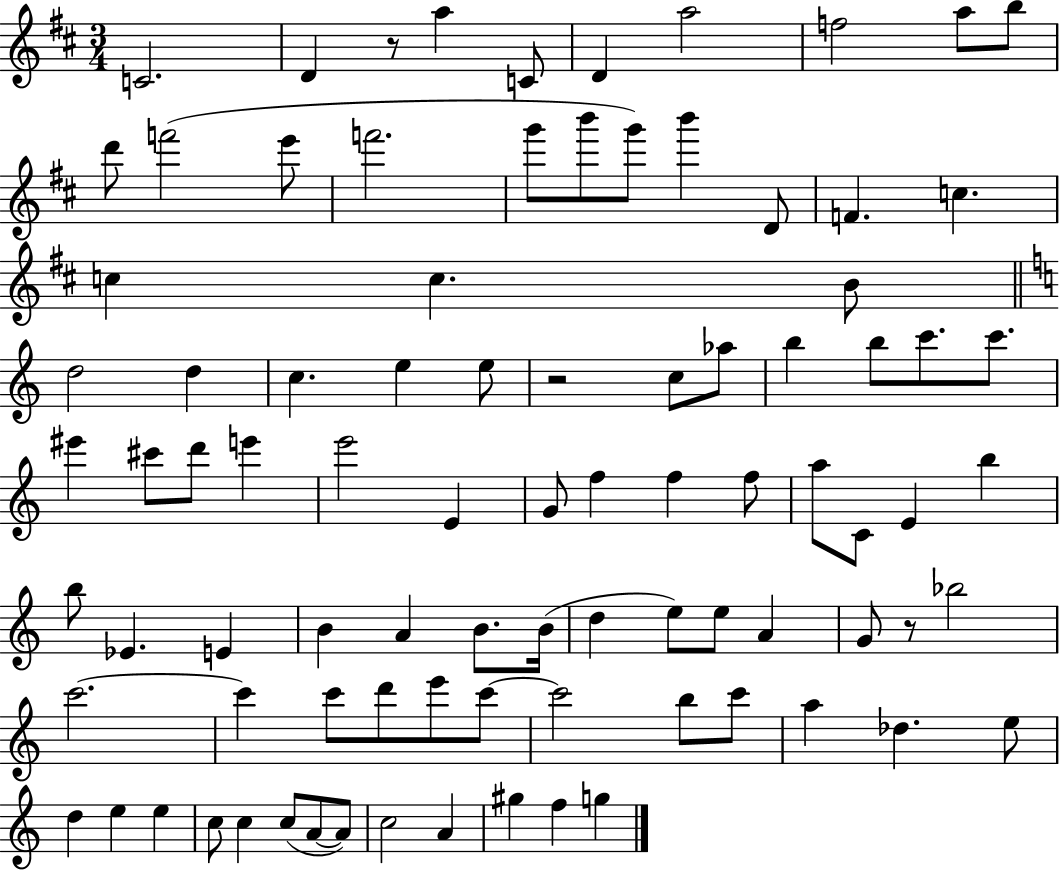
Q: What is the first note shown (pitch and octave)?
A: C4